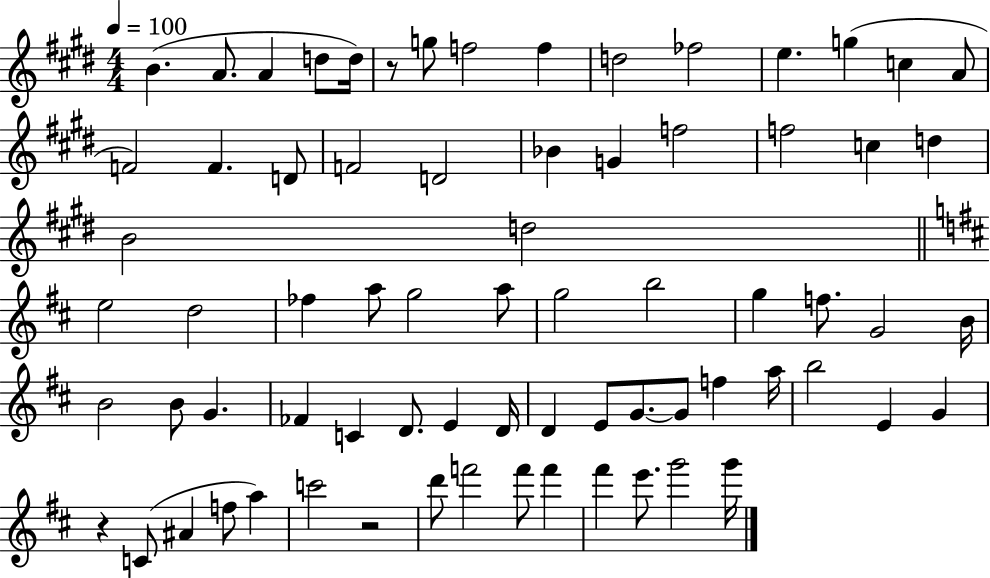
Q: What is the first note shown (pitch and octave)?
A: B4